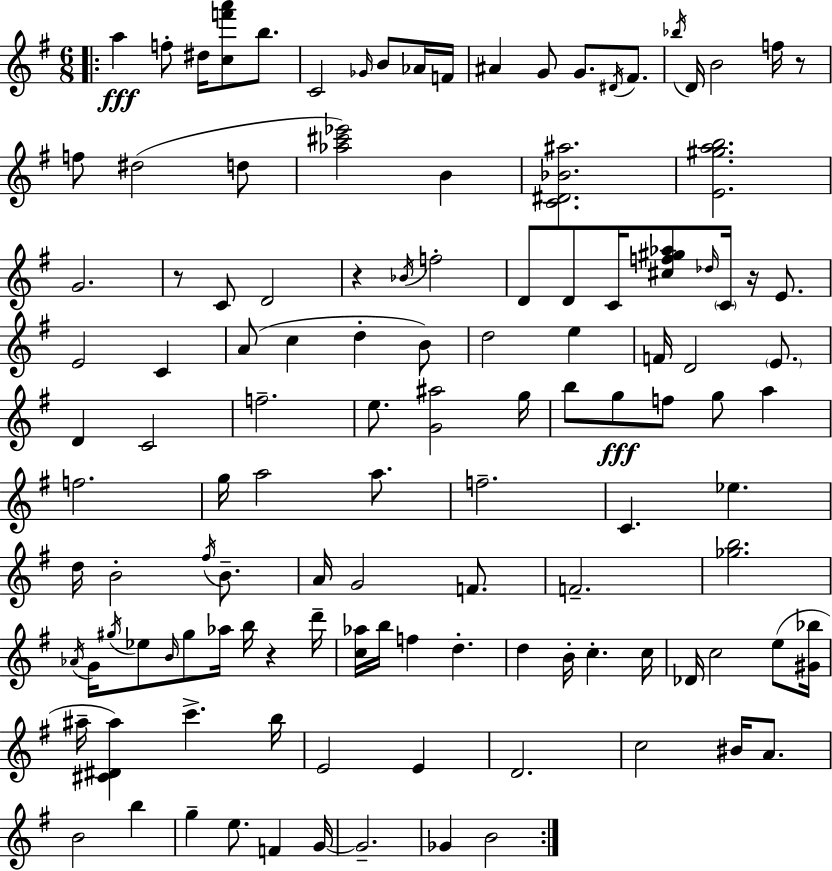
{
  \clef treble
  \numericTimeSignature
  \time 6/8
  \key g \major
  \repeat volta 2 { \bar ".|:" a''4\fff f''8-. dis''16 <c'' f''' a'''>8 b''8. | c'2 \grace { ges'16 } b'8 aes'16 f'16 | ais'4 g'8 g'8. \acciaccatura { dis'16 } fis'8. | \acciaccatura { bes''16 } d'16 b'2 f''16 r8 | \break f''8 dis''2( d''8 | <aes'' cis''' ees'''>2) b'4 | <c' dis' bes' ais''>2. | <e' gis'' a'' b''>2. | \break g'2. | r8 c'8 d'2 | r4 \acciaccatura { bes'16 } f''2-. | d'8 d'8 c'16 <cis'' f'' gis'' aes''>8 \grace { des''16 } \parenthesize c'16 r16 e'8. | \break e'2 c'4 | a'8( c''4 d''4-. b'8) | d''2 e''4 | f'16 d'2 \parenthesize e'8. | \break d'4 c'2 | f''2.-- | e''8. <g' ais''>2 g''16 | b''8 g''8\fff f''8 g''8 a''4 | \break f''2. | g''16 a''2 a''8. | f''2.-- | c'4. ees''4. | \break d''16 b'2-. \acciaccatura { fis''16 } b'8.-- | a'16 g'2 f'8. | f'2.-- | <ges'' b''>2. | \break \acciaccatura { aes'16 } g'16 \acciaccatura { gis''16 } ees''8 \grace { b'16 } gis''8 aes''16 b''16 r4 d'''16-- | <c'' aes''>16 b''16 f''4 d''4.-. | d''4 b'16-. c''4.-. c''16 | des'16 c''2 e''8( <gis' bes''>16 | \break ais''16-- <cis' dis' ais''>4) c'''4.-> b''16 | e'2 e'4 | d'2. | c''2 bis'16 a'8. | \break b'2 b''4 | g''4-- e''8. f'4 g'16~ | g'2.-- | ges'4 b'2 | \break }
}